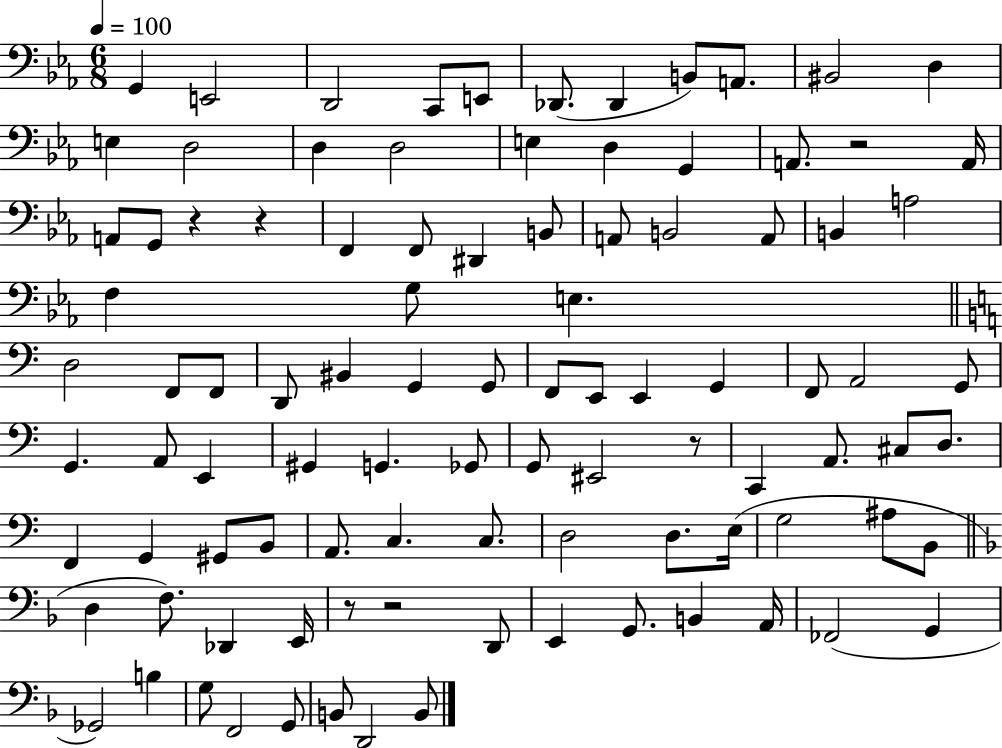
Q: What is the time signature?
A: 6/8